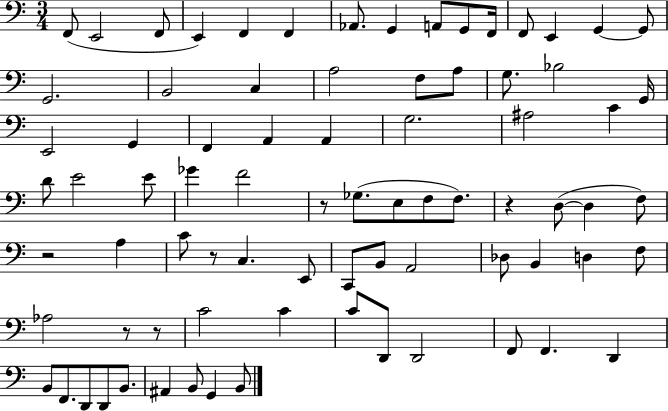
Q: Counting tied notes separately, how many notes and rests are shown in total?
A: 79